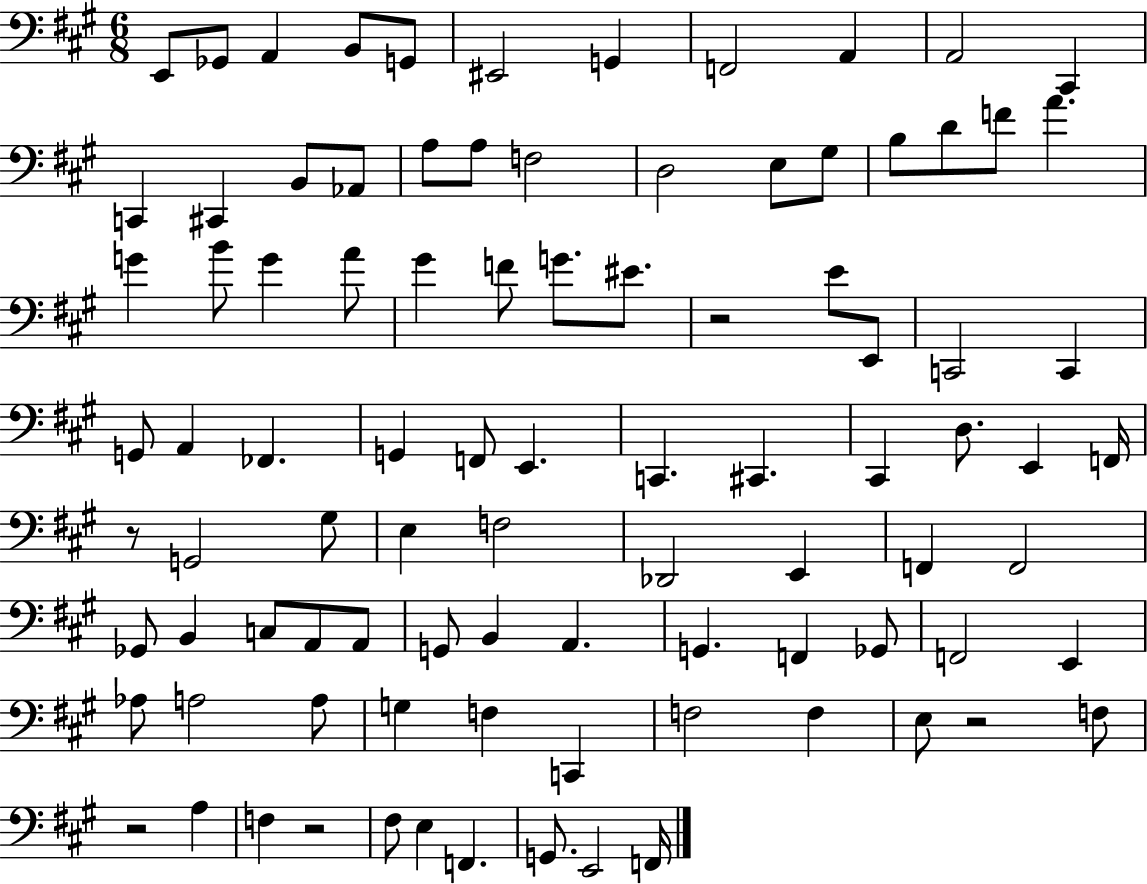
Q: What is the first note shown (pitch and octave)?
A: E2